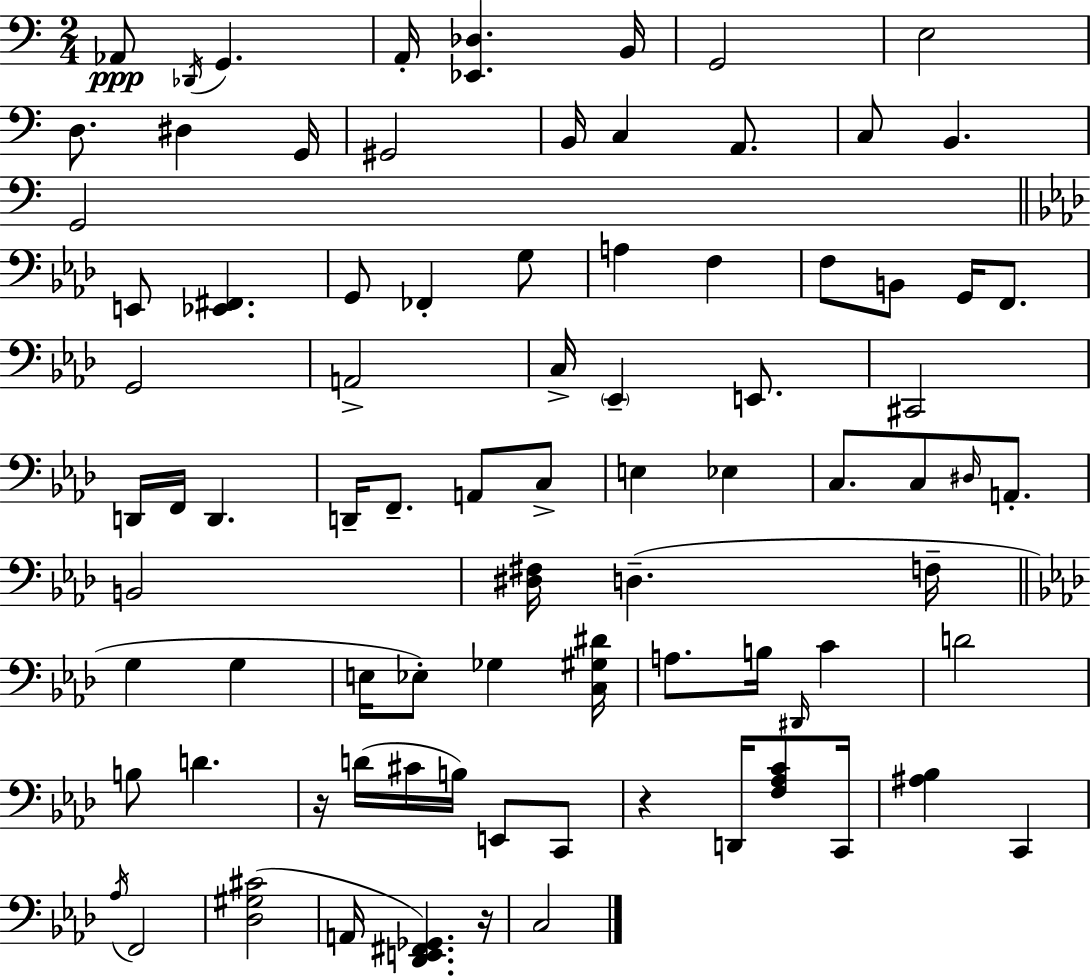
{
  \clef bass
  \numericTimeSignature
  \time 2/4
  \key a \minor
  aes,8\ppp \acciaccatura { des,16 } g,4. | a,16-. <ees, des>4. b,16 | g,2 | e2 | \break d8. dis4 g,16 | gis,2 | b,16 c4 a,8. | c8 b,4. | \break g,2 | \bar "||" \break \key aes \major e,8 <ees, fis,>4. | g,8 fes,4-. g8 | a4 f4 | f8 b,8 g,16 f,8. | \break g,2 | a,2-> | c16-> \parenthesize ees,4-- e,8. | cis,2 | \break d,16 f,16 d,4. | d,16-- f,8.-- a,8 c8-> | e4 ees4 | c8. c8 \grace { dis16 } a,8.-. | \break b,2 | <dis fis>16 d4.--( f16-- | \bar "||" \break \key aes \major g4 g4 | e16 ees8-.) ges4 <c gis dis'>16 | a8. b16 \grace { dis,16 } c'4 | d'2 | \break b8 d'4. | r16 d'16( cis'16 b16) e,8 c,8 | r4 d,16 <f aes c'>8 c,16 | <ais bes>4 c,4 | \break \acciaccatura { aes16 } f,2 | <des gis cis'>2( | a,16 <des, e, fis, ges,>4.) r16 | c2 | \break \bar "|."
}